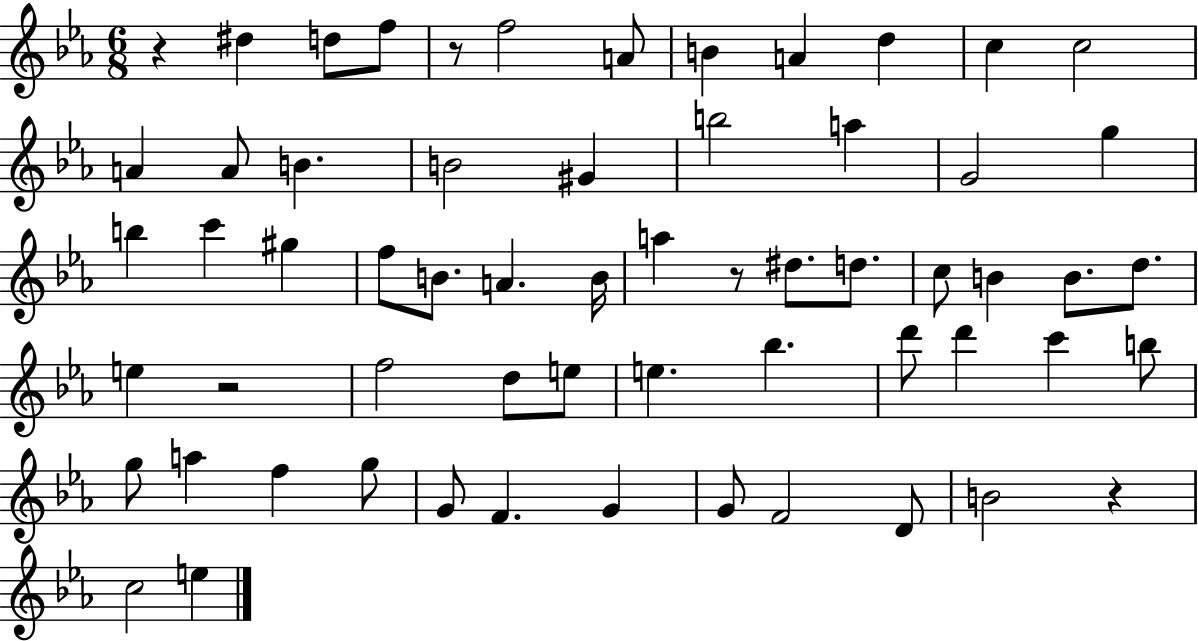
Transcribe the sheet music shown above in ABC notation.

X:1
T:
M:6/8
L:1/8
K:Eb
z2 ^d2 =d f | z f4 =A | =B2 =A2 d2 | c2 c4 |
=A2 =A =B3 | =B4 ^G2 | =b4 =a2 | G4 g2 |
=b2 c'2 ^g2 | f =B3/2 =A3 =B/2 | =a2 z ^d3/2 =d3/2 | c =B2 =B3/2 d3/2 |
=e2 z4 | f4 d =e | =e3 b3 | d' d'2 c'2 =b |
g =a2 f2 g | G F3 G2 | G F4 D | =B4 z2 |
c4 =e2 |]